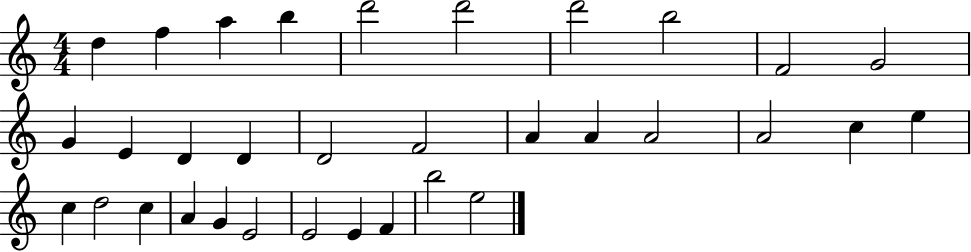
X:1
T:
M:4/4
L:1/8
K:C
d2 f2 a2 b2 | d'4 d'4 | d'4 b4 | F4 G4 |
G2 E2 D2 D2 | D4 F4 | A2 A2 A4 | A4 c2 e2 |
c2 d4 c2 | A2 G2 E4 | E4 E2 F2 | b4 e4 |]